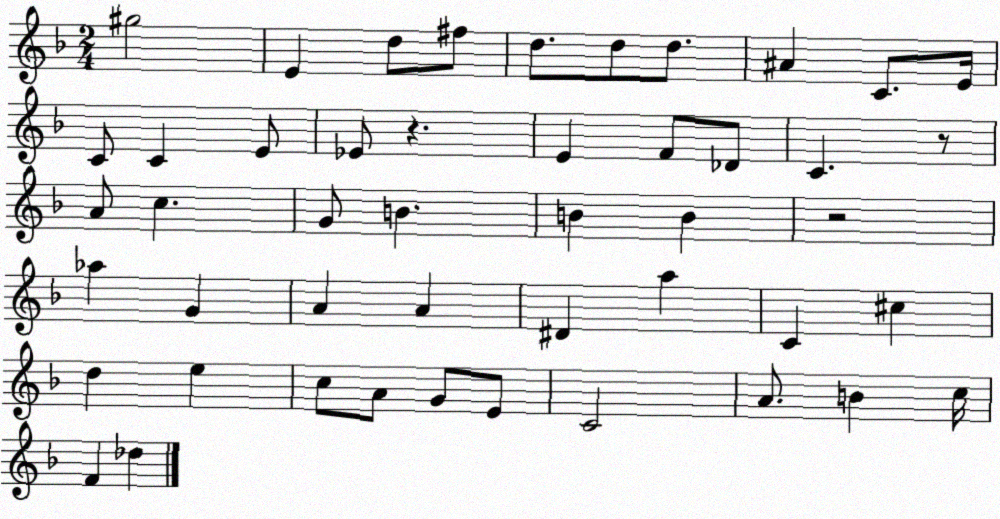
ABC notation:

X:1
T:
M:2/4
L:1/8
K:F
^g4 | E2 d ^f | d3/2 d d3/2 | ^A2 C3/2 E/2 |
C C2 E | _E z3 | E2 F _D | C3 z |
A c3 | G =B3 | =B2 =B2 | z4 |
_a2 G2 | A2 A2 | ^D2 a2 | C2 ^c2 |
d2 e2 | c A G E | C4 | A3/2 =B2 c/2 |
F2 _d2 |]